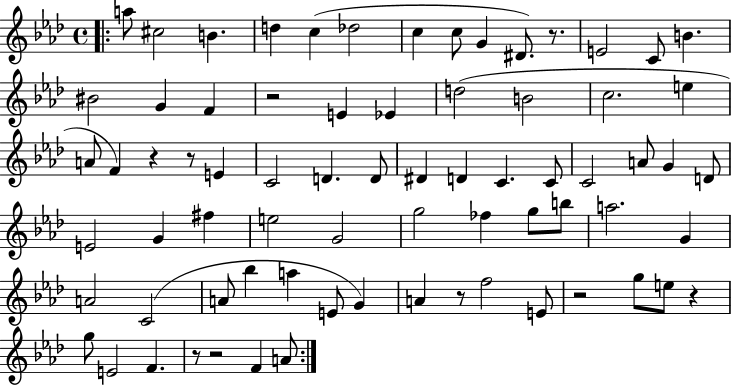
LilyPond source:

{
  \clef treble
  \time 4/4
  \defaultTimeSignature
  \key aes \major
  \repeat volta 2 { \bar ".|:" a''8 cis''2 b'4. | d''4 c''4( des''2 | c''4 c''8 g'4 dis'8.) r8. | e'2 c'8 b'4. | \break bis'2 g'4 f'4 | r2 e'4 ees'4 | d''2( b'2 | c''2. e''4 | \break a'8 f'4) r4 r8 e'4 | c'2 d'4. d'8 | dis'4 d'4 c'4. c'8 | c'2 a'8 g'4 d'8 | \break e'2 g'4 fis''4 | e''2 g'2 | g''2 fes''4 g''8 b''8 | a''2. g'4 | \break a'2 c'2( | a'8 bes''4 a''4 e'8 g'4) | a'4 r8 f''2 e'8 | r2 g''8 e''8 r4 | \break g''8 e'2 f'4. | r8 r2 f'4 a'8 | }
}